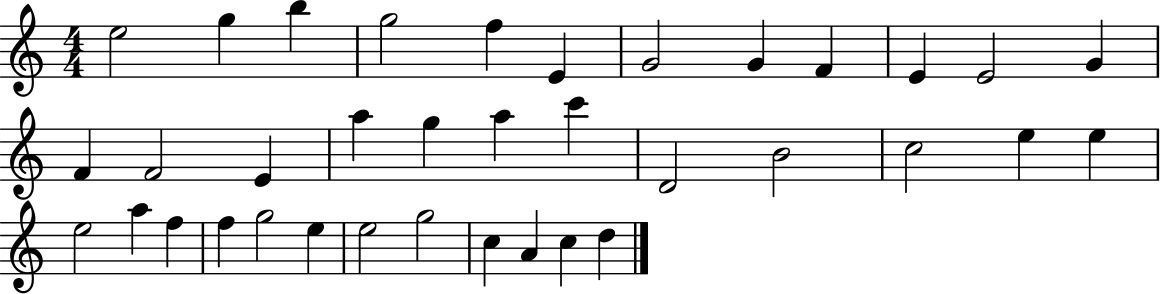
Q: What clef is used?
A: treble